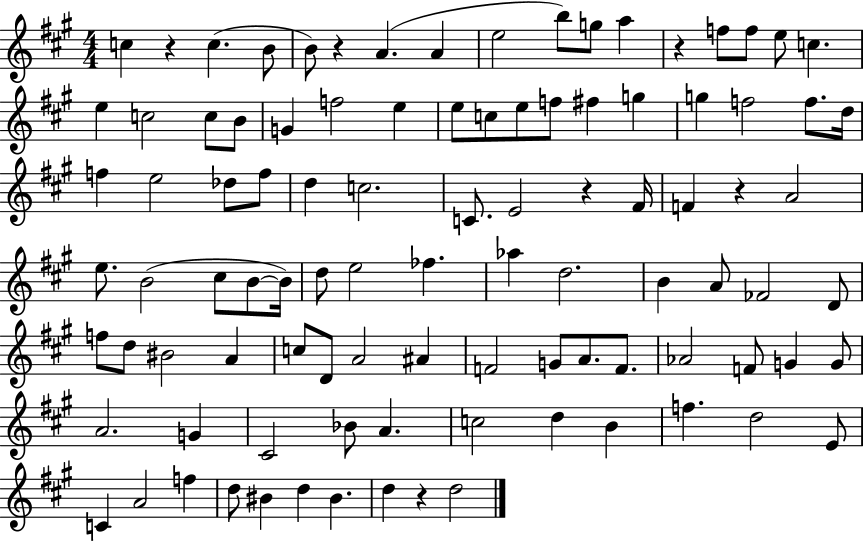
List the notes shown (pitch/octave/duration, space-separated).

C5/q R/q C5/q. B4/e B4/e R/q A4/q. A4/q E5/h B5/e G5/e A5/q R/q F5/e F5/e E5/e C5/q. E5/q C5/h C5/e B4/e G4/q F5/h E5/q E5/e C5/e E5/e F5/e F#5/q G5/q G5/q F5/h F5/e. D5/s F5/q E5/h Db5/e F5/e D5/q C5/h. C4/e. E4/h R/q F#4/s F4/q R/q A4/h E5/e. B4/h C#5/e B4/e B4/s D5/e E5/h Fb5/q. Ab5/q D5/h. B4/q A4/e Fb4/h D4/e F5/e D5/e B#4/h A4/q C5/e D4/e A4/h A#4/q F4/h G4/e A4/e. F4/e. Ab4/h F4/e G4/q G4/e A4/h. G4/q C#4/h Bb4/e A4/q. C5/h D5/q B4/q F5/q. D5/h E4/e C4/q A4/h F5/q D5/e B#4/q D5/q B#4/q. D5/q R/q D5/h